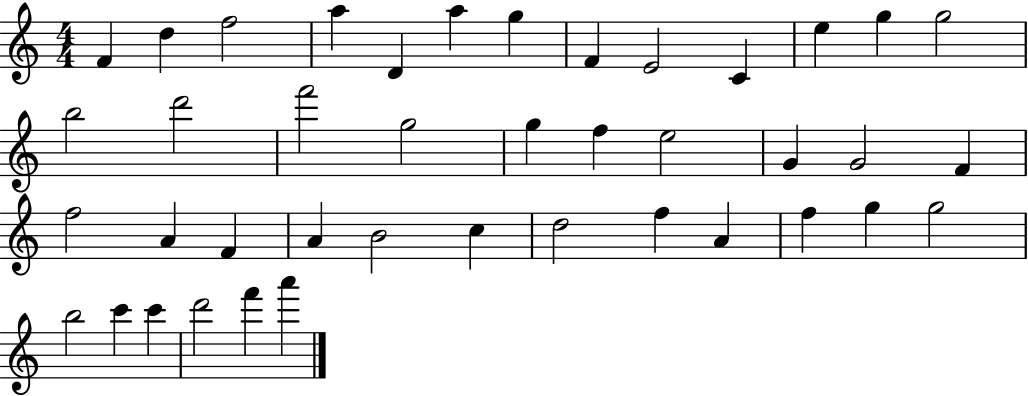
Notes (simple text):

F4/q D5/q F5/h A5/q D4/q A5/q G5/q F4/q E4/h C4/q E5/q G5/q G5/h B5/h D6/h F6/h G5/h G5/q F5/q E5/h G4/q G4/h F4/q F5/h A4/q F4/q A4/q B4/h C5/q D5/h F5/q A4/q F5/q G5/q G5/h B5/h C6/q C6/q D6/h F6/q A6/q